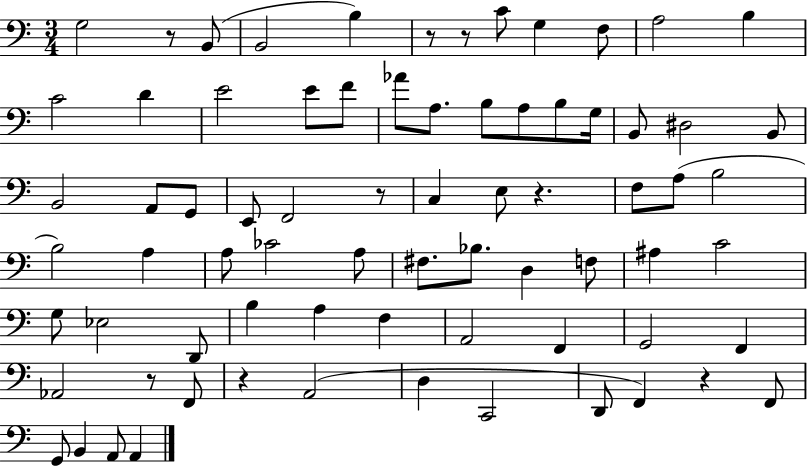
{
  \clef bass
  \numericTimeSignature
  \time 3/4
  \key c \major
  g2 r8 b,8( | b,2 b4) | r8 r8 c'8 g4 f8 | a2 b4 | \break c'2 d'4 | e'2 e'8 f'8 | aes'8 a8. b8 a8 b8 g16 | b,8 dis2 b,8 | \break b,2 a,8 g,8 | e,8 f,2 r8 | c4 e8 r4. | f8 a8( b2 | \break b2) a4 | a8 ces'2 a8 | fis8. bes8. d4 f8 | ais4 c'2 | \break g8 ees2 d,8 | b4 a4 f4 | a,2 f,4 | g,2 f,4 | \break aes,2 r8 f,8 | r4 a,2( | d4 c,2 | d,8 f,4) r4 f,8 | \break g,8 b,4 a,8 a,4 | \bar "|."
}